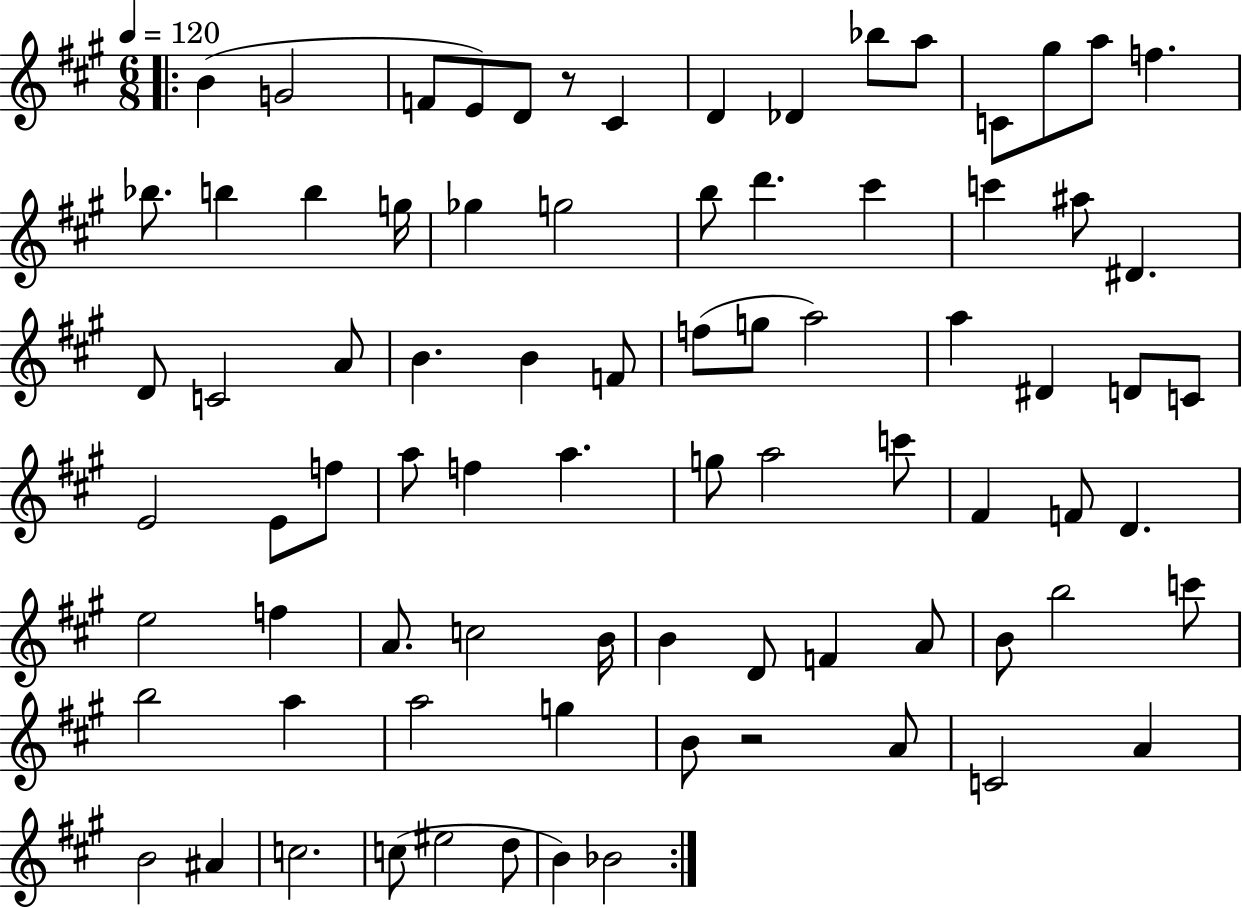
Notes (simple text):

B4/q G4/h F4/e E4/e D4/e R/e C#4/q D4/q Db4/q Bb5/e A5/e C4/e G#5/e A5/e F5/q. Bb5/e. B5/q B5/q G5/s Gb5/q G5/h B5/e D6/q. C#6/q C6/q A#5/e D#4/q. D4/e C4/h A4/e B4/q. B4/q F4/e F5/e G5/e A5/h A5/q D#4/q D4/e C4/e E4/h E4/e F5/e A5/e F5/q A5/q. G5/e A5/h C6/e F#4/q F4/e D4/q. E5/h F5/q A4/e. C5/h B4/s B4/q D4/e F4/q A4/e B4/e B5/h C6/e B5/h A5/q A5/h G5/q B4/e R/h A4/e C4/h A4/q B4/h A#4/q C5/h. C5/e E#5/h D5/e B4/q Bb4/h